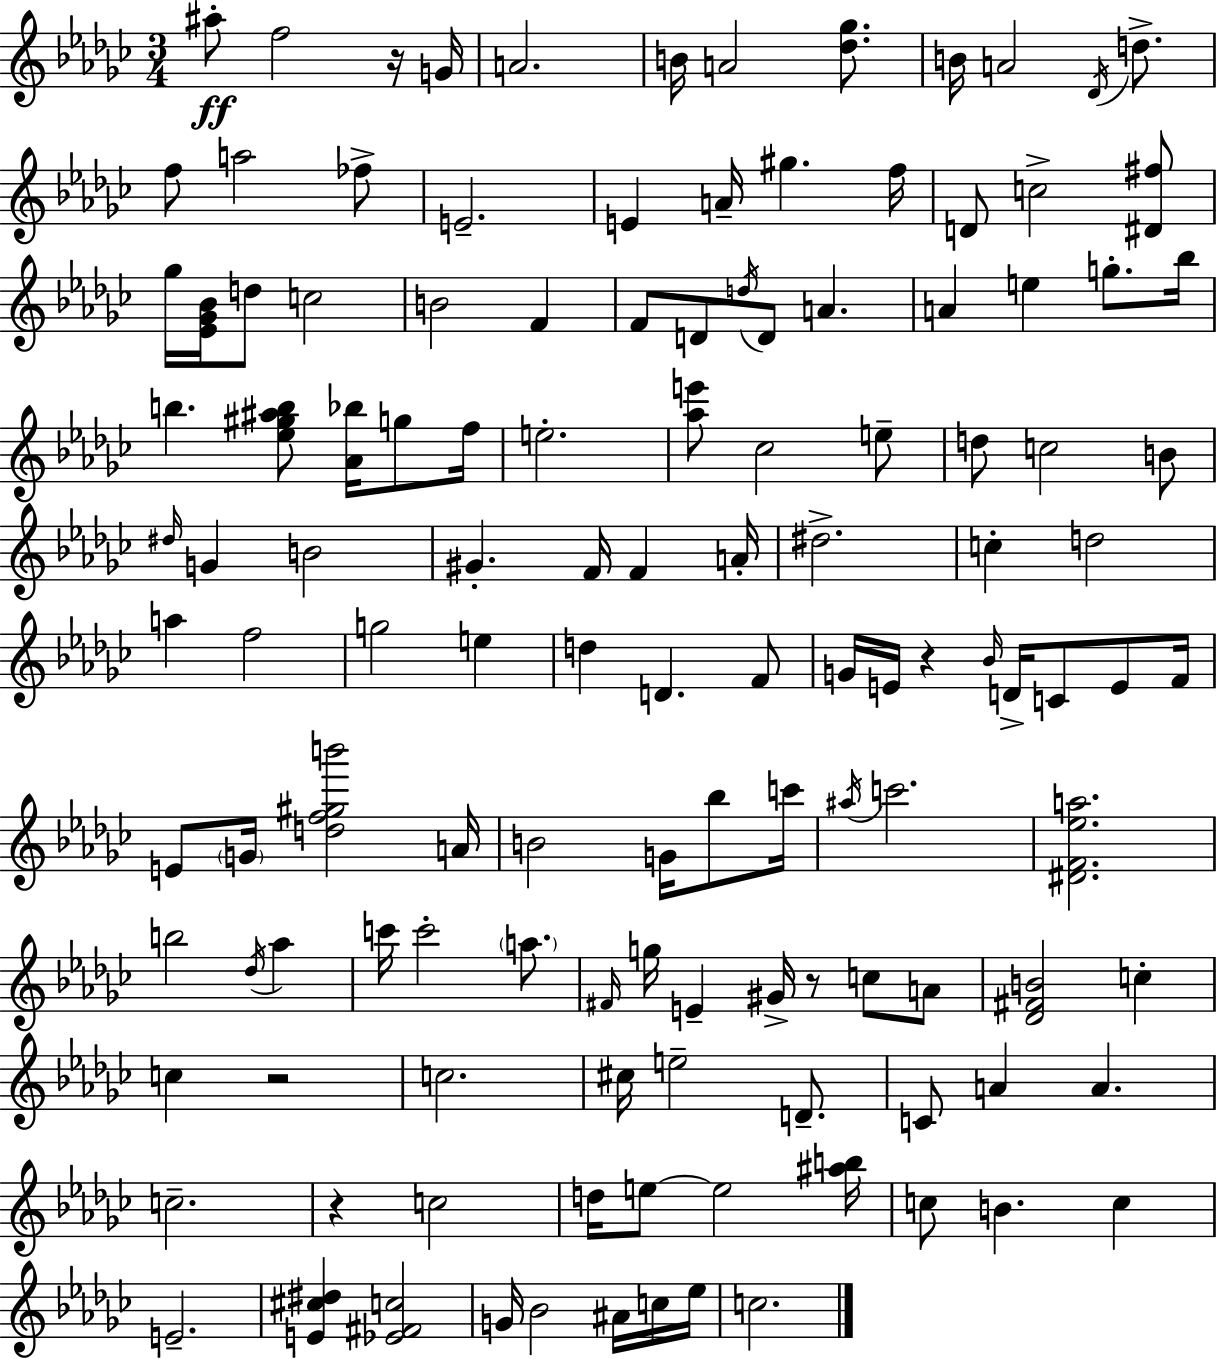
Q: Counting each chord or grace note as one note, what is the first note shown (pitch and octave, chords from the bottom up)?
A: A#5